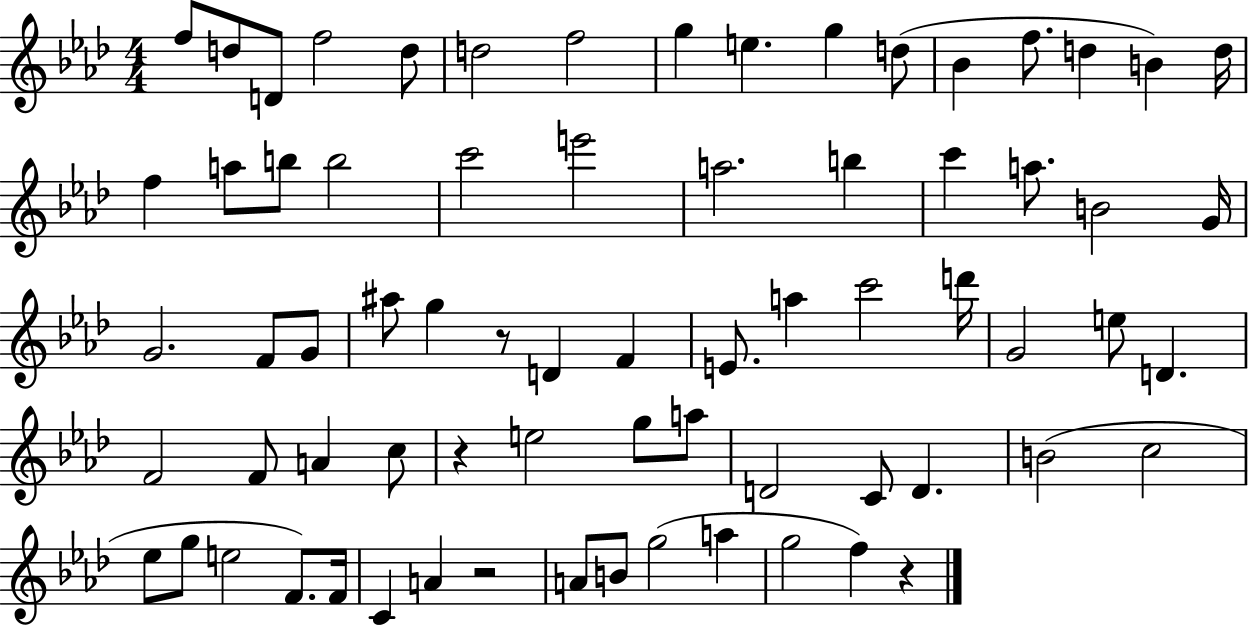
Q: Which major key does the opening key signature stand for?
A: Ab major